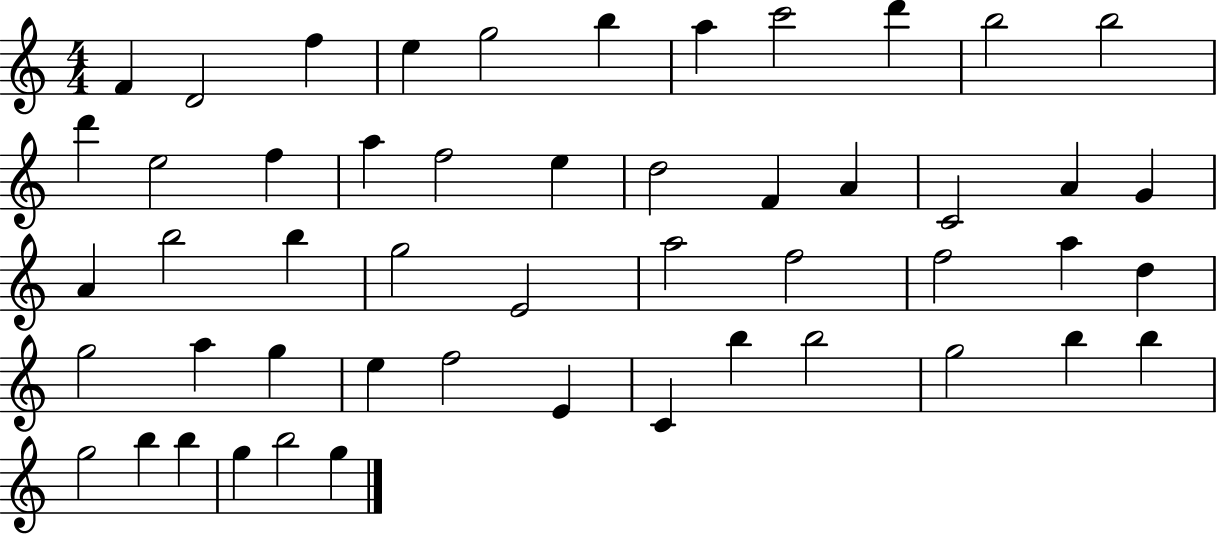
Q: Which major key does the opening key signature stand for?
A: C major